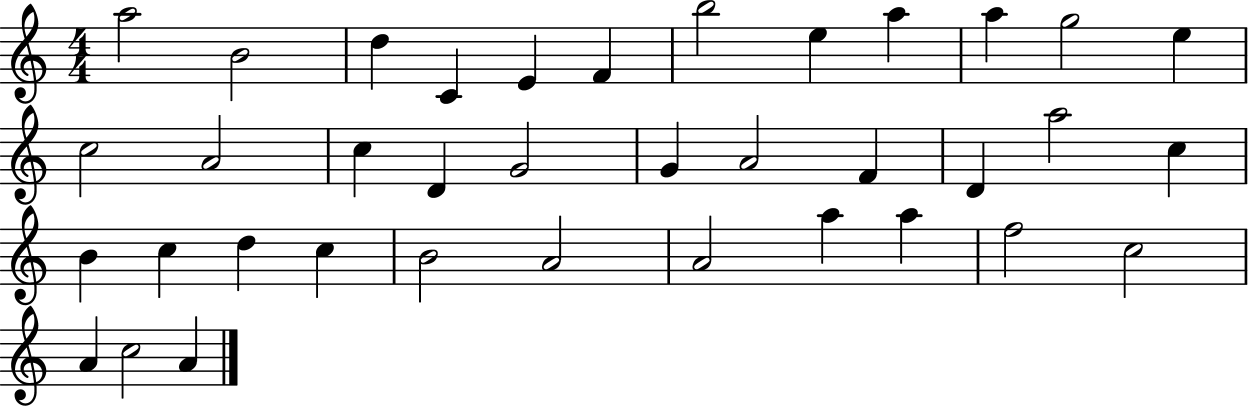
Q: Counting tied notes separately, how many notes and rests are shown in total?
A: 37